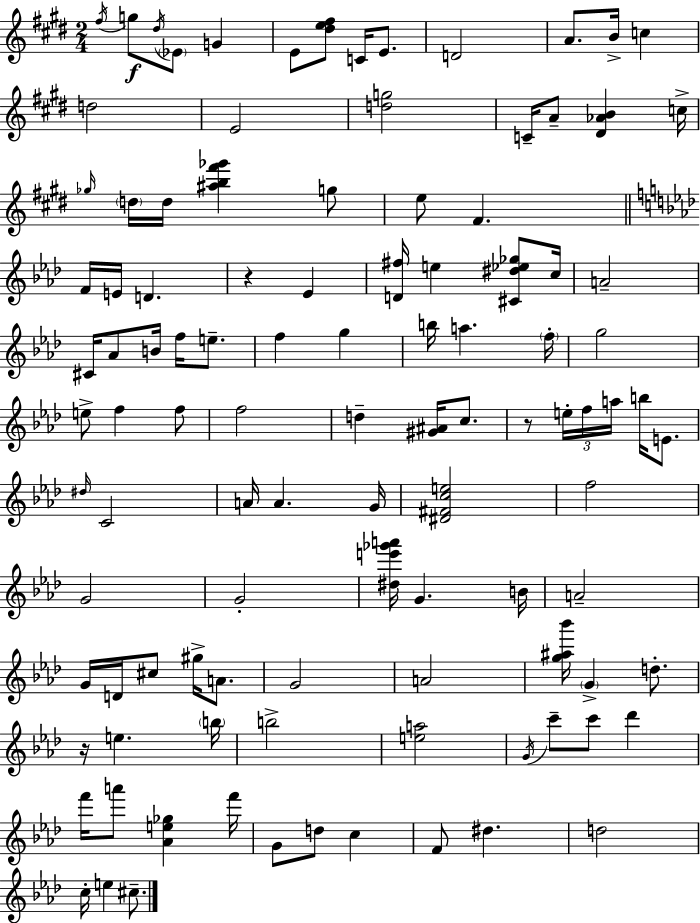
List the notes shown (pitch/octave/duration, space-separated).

{F#5/s} G5/e {D#5/s} Eb4/e G4/q E4/e [D#5,E5,F#5]/e C4/s E4/e. D4/h A4/e. B4/s C5/q D5/h E4/h [D5,G5]/h C4/s A4/e [D#4,Ab4,B4]/q C5/s {Gb5/s} D5/s D5/s [A#5,B5,F#6,Gb6]/q G5/e E5/e F#4/q. F4/s E4/s D4/q. R/q Eb4/q [D4,F#5]/s E5/q [C#4,D#5,Eb5,Gb5]/e C5/s A4/h C#4/s Ab4/e B4/s F5/s E5/e. F5/q G5/q B5/s A5/q. F5/s G5/h E5/e F5/q F5/e F5/h D5/q [G#4,A#4]/s C5/e. R/e 3(E5/s F5/s A5/s) B5/s E4/e. {D#5/s} C4/h A4/s A4/q. G4/s [D#4,F#4,C5,E5]/h F5/h G4/h G4/h [D#5,E6,Gb6,A6]/s G4/q. B4/s A4/h G4/s D4/s C#5/e G#5/s A4/e. G4/h A4/h [G5,A#5,Bb6]/s G4/q D5/e. R/s E5/q. B5/s B5/h [E5,A5]/h {G4/s} C6/e C6/e Db6/q F6/s A6/e [Ab4,E5,Gb5]/q F6/s G4/e D5/e C5/q F4/e D#5/q. D5/h C5/s E5/q C#5/e.